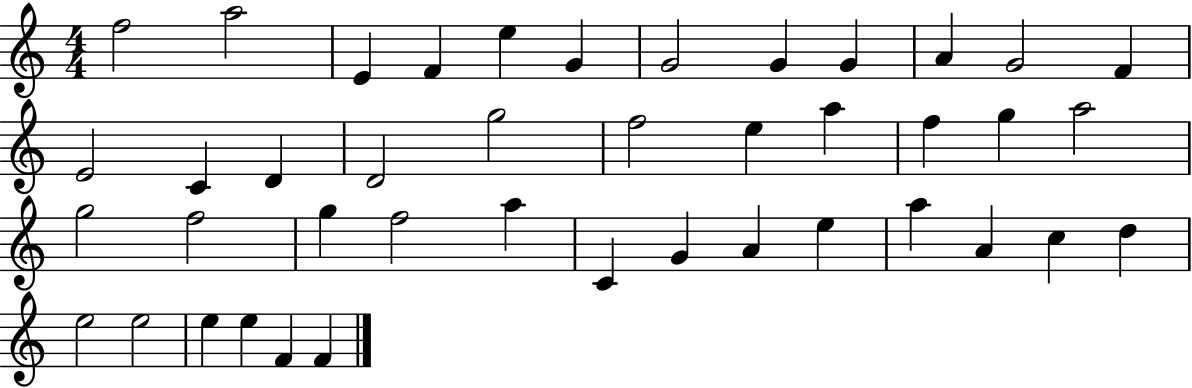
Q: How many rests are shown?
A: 0